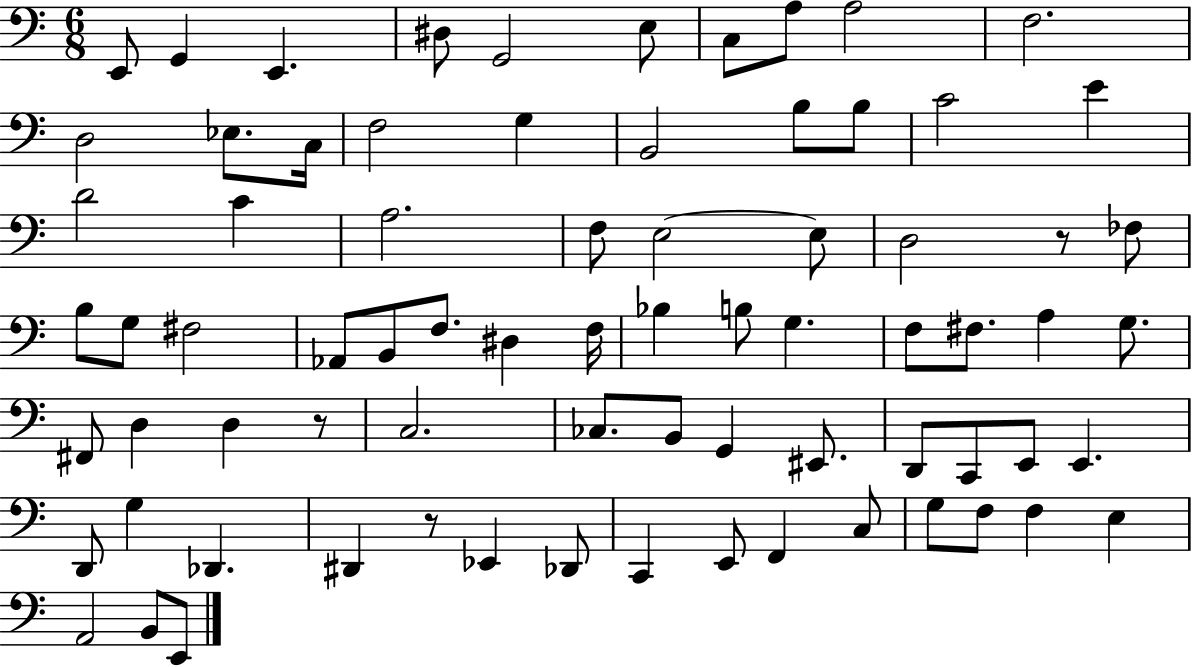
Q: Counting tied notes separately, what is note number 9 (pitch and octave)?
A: A3